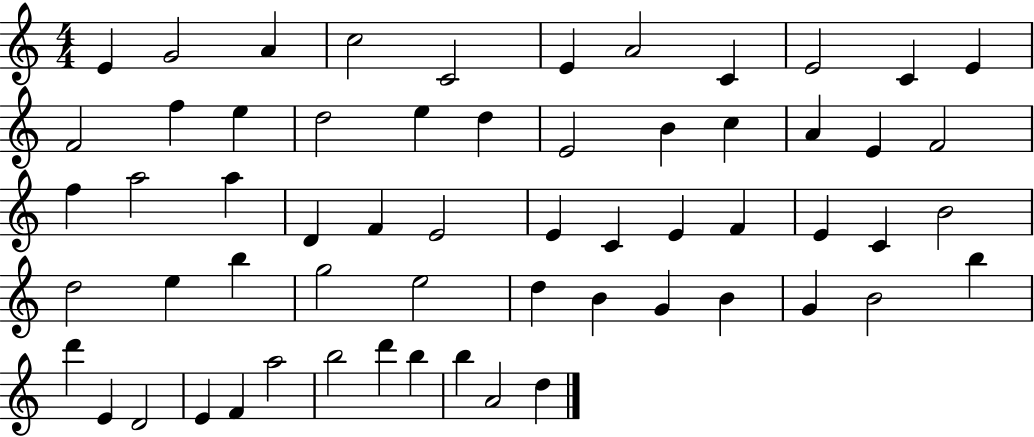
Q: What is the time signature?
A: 4/4